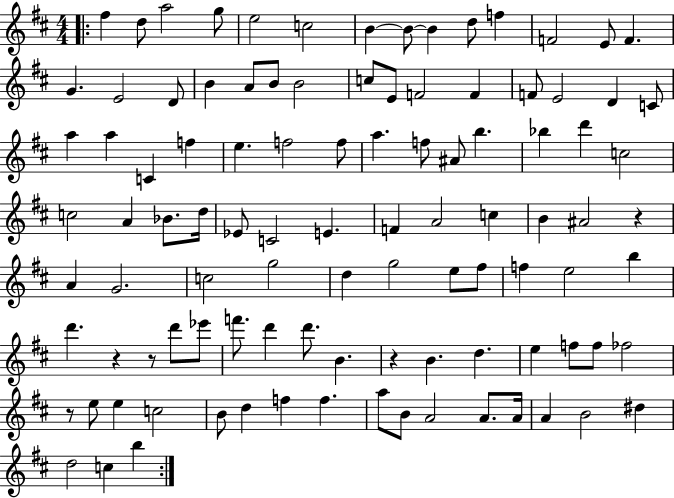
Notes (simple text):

F#5/q D5/e A5/h G5/e E5/h C5/h B4/q B4/e B4/q D5/e F5/q F4/h E4/e F4/q. G4/q. E4/h D4/e B4/q A4/e B4/e B4/h C5/e E4/e F4/h F4/q F4/e E4/h D4/q C4/e A5/q A5/q C4/q F5/q E5/q. F5/h F5/e A5/q. F5/e A#4/e B5/q. Bb5/q D6/q C5/h C5/h A4/q Bb4/e. D5/s Eb4/e C4/h E4/q. F4/q A4/h C5/q B4/q A#4/h R/q A4/q G4/h. C5/h G5/h D5/q G5/h E5/e F#5/e F5/q E5/h B5/q D6/q. R/q R/e D6/e Eb6/e F6/e. D6/q D6/e. B4/q. R/q B4/q. D5/q. E5/q F5/e F5/e Fb5/h R/e E5/e E5/q C5/h B4/e D5/q F5/q F5/q. A5/e B4/e A4/h A4/e. A4/s A4/q B4/h D#5/q D5/h C5/q B5/q